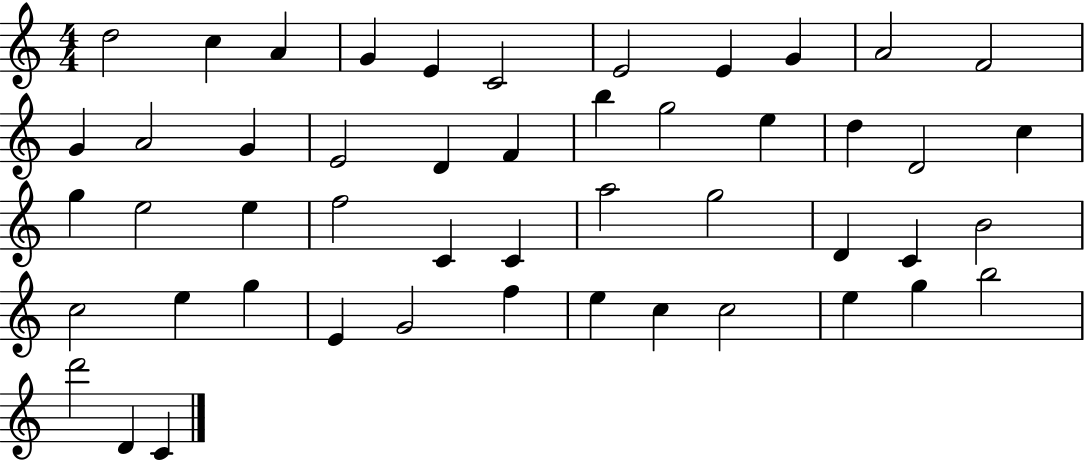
X:1
T:
M:4/4
L:1/8
K:C
d4 c2 A2 | G2 E2 C4 | E4 E2 G2 | A4 F4 |
G2 A4 G2 | E4 D2 F2 | b2 g4 e2 | d2 D4 c2 |
g2 e4 e2 | f4 C2 C2 | a4 g4 | D2 C2 B4 |
c4 e2 g2 | E2 G4 f2 | e2 c2 c4 | e2 g2 b4 |
d'4 D2 C2 |]